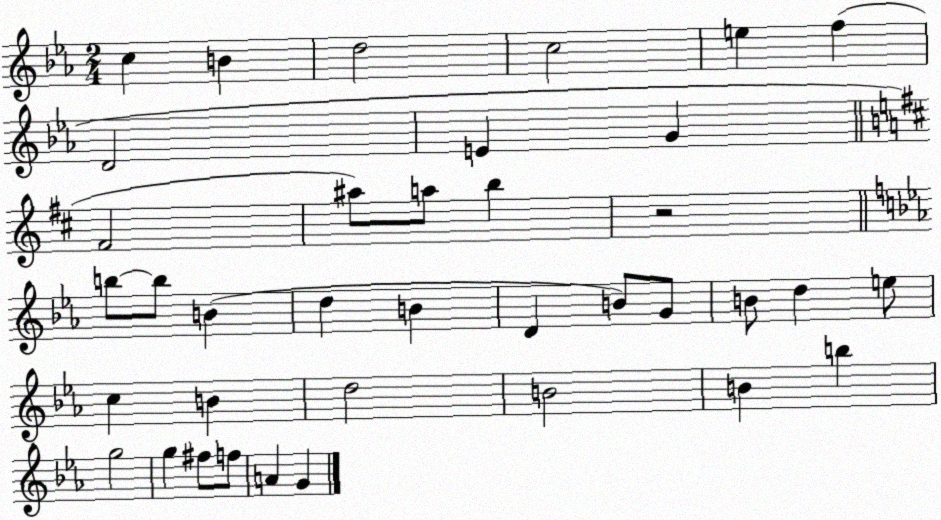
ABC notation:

X:1
T:
M:2/4
L:1/8
K:Eb
c2 =B2 | d4 | c4 | =e2 (f2 |
D4 | =E2 G2 ||
K:D
F4 | ^a) =a b2 | z4 ||
K:Eb
=b- =b (=B2 | d2 =B2 | D2 =B) G | =B d2 =e |
c2 =B2 | d4 | =B4 | =B2 =b2 |
g4 | g2 ^f =f | =A2 G2 |]